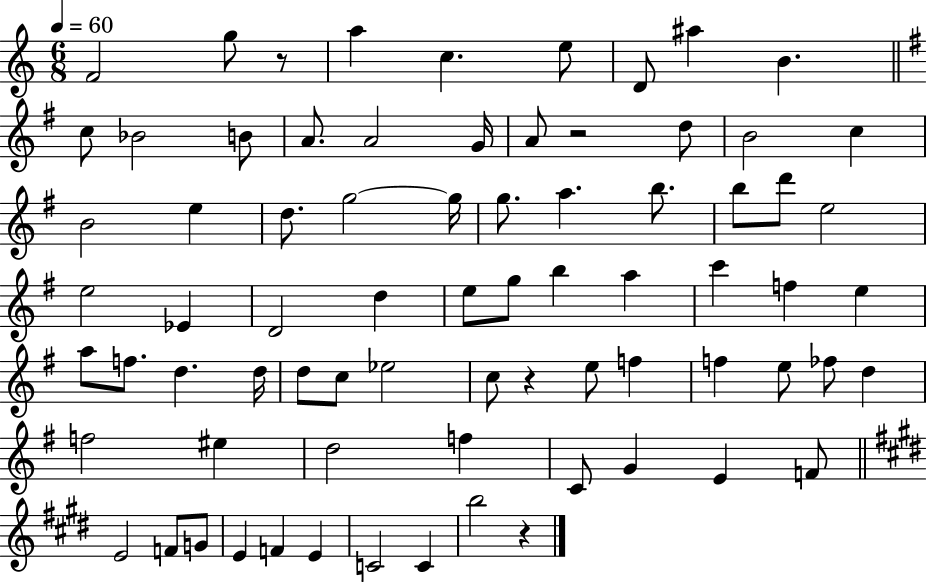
F4/h G5/e R/e A5/q C5/q. E5/e D4/e A#5/q B4/q. C5/e Bb4/h B4/e A4/e. A4/h G4/s A4/e R/h D5/e B4/h C5/q B4/h E5/q D5/e. G5/h G5/s G5/e. A5/q. B5/e. B5/e D6/e E5/h E5/h Eb4/q D4/h D5/q E5/e G5/e B5/q A5/q C6/q F5/q E5/q A5/e F5/e. D5/q. D5/s D5/e C5/e Eb5/h C5/e R/q E5/e F5/q F5/q E5/e Fb5/e D5/q F5/h E#5/q D5/h F5/q C4/e G4/q E4/q F4/e E4/h F4/e G4/e E4/q F4/q E4/q C4/h C4/q B5/h R/q